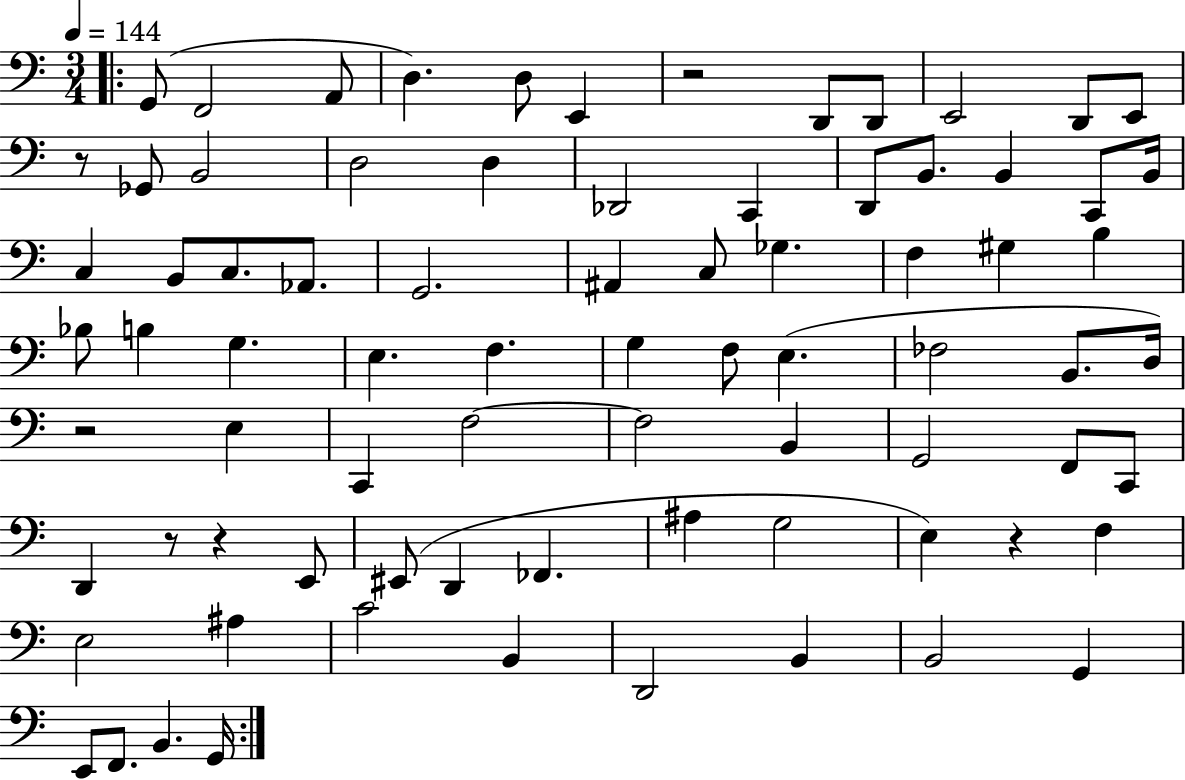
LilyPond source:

{
  \clef bass
  \numericTimeSignature
  \time 3/4
  \key c \major
  \tempo 4 = 144
  \repeat volta 2 { \bar ".|:" g,8( f,2 a,8 | d4.) d8 e,4 | r2 d,8 d,8 | e,2 d,8 e,8 | \break r8 ges,8 b,2 | d2 d4 | des,2 c,4 | d,8 b,8. b,4 c,8 b,16 | \break c4 b,8 c8. aes,8. | g,2. | ais,4 c8 ges4. | f4 gis4 b4 | \break bes8 b4 g4. | e4. f4. | g4 f8 e4.( | fes2 b,8. d16) | \break r2 e4 | c,4 f2~ | f2 b,4 | g,2 f,8 c,8 | \break d,4 r8 r4 e,8 | eis,8( d,4 fes,4. | ais4 g2 | e4) r4 f4 | \break e2 ais4 | c'2 b,4 | d,2 b,4 | b,2 g,4 | \break e,8 f,8. b,4. g,16 | }
}